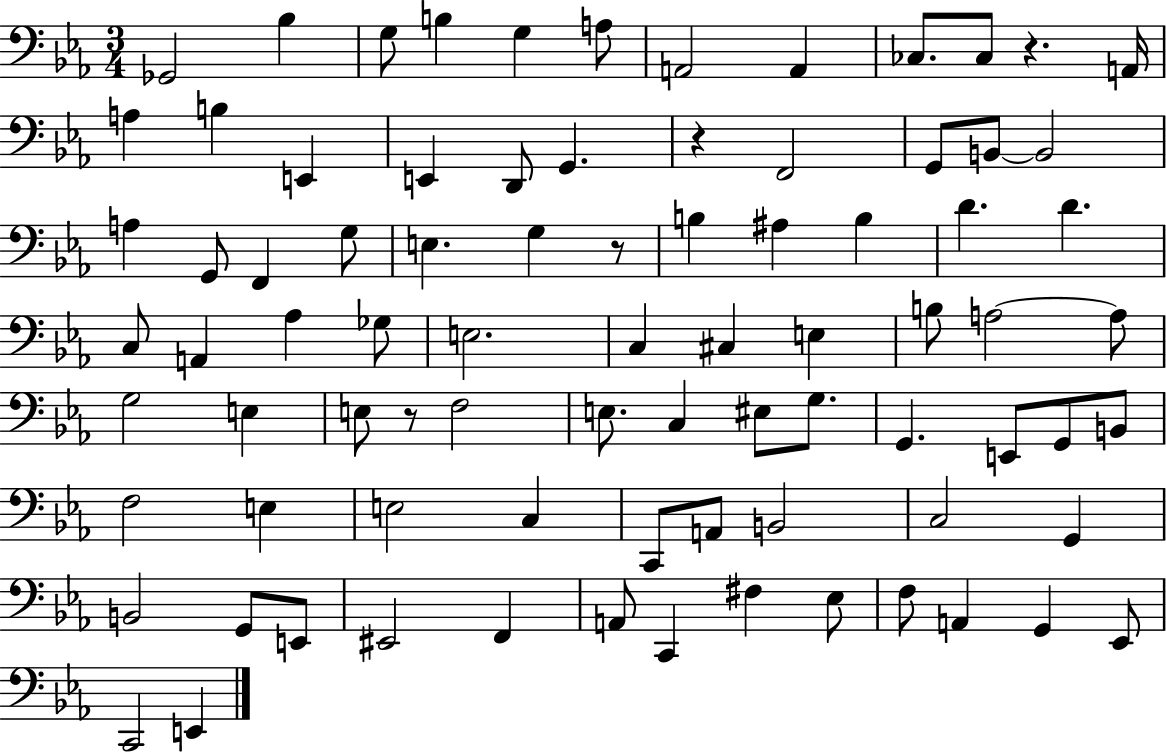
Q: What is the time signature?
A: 3/4